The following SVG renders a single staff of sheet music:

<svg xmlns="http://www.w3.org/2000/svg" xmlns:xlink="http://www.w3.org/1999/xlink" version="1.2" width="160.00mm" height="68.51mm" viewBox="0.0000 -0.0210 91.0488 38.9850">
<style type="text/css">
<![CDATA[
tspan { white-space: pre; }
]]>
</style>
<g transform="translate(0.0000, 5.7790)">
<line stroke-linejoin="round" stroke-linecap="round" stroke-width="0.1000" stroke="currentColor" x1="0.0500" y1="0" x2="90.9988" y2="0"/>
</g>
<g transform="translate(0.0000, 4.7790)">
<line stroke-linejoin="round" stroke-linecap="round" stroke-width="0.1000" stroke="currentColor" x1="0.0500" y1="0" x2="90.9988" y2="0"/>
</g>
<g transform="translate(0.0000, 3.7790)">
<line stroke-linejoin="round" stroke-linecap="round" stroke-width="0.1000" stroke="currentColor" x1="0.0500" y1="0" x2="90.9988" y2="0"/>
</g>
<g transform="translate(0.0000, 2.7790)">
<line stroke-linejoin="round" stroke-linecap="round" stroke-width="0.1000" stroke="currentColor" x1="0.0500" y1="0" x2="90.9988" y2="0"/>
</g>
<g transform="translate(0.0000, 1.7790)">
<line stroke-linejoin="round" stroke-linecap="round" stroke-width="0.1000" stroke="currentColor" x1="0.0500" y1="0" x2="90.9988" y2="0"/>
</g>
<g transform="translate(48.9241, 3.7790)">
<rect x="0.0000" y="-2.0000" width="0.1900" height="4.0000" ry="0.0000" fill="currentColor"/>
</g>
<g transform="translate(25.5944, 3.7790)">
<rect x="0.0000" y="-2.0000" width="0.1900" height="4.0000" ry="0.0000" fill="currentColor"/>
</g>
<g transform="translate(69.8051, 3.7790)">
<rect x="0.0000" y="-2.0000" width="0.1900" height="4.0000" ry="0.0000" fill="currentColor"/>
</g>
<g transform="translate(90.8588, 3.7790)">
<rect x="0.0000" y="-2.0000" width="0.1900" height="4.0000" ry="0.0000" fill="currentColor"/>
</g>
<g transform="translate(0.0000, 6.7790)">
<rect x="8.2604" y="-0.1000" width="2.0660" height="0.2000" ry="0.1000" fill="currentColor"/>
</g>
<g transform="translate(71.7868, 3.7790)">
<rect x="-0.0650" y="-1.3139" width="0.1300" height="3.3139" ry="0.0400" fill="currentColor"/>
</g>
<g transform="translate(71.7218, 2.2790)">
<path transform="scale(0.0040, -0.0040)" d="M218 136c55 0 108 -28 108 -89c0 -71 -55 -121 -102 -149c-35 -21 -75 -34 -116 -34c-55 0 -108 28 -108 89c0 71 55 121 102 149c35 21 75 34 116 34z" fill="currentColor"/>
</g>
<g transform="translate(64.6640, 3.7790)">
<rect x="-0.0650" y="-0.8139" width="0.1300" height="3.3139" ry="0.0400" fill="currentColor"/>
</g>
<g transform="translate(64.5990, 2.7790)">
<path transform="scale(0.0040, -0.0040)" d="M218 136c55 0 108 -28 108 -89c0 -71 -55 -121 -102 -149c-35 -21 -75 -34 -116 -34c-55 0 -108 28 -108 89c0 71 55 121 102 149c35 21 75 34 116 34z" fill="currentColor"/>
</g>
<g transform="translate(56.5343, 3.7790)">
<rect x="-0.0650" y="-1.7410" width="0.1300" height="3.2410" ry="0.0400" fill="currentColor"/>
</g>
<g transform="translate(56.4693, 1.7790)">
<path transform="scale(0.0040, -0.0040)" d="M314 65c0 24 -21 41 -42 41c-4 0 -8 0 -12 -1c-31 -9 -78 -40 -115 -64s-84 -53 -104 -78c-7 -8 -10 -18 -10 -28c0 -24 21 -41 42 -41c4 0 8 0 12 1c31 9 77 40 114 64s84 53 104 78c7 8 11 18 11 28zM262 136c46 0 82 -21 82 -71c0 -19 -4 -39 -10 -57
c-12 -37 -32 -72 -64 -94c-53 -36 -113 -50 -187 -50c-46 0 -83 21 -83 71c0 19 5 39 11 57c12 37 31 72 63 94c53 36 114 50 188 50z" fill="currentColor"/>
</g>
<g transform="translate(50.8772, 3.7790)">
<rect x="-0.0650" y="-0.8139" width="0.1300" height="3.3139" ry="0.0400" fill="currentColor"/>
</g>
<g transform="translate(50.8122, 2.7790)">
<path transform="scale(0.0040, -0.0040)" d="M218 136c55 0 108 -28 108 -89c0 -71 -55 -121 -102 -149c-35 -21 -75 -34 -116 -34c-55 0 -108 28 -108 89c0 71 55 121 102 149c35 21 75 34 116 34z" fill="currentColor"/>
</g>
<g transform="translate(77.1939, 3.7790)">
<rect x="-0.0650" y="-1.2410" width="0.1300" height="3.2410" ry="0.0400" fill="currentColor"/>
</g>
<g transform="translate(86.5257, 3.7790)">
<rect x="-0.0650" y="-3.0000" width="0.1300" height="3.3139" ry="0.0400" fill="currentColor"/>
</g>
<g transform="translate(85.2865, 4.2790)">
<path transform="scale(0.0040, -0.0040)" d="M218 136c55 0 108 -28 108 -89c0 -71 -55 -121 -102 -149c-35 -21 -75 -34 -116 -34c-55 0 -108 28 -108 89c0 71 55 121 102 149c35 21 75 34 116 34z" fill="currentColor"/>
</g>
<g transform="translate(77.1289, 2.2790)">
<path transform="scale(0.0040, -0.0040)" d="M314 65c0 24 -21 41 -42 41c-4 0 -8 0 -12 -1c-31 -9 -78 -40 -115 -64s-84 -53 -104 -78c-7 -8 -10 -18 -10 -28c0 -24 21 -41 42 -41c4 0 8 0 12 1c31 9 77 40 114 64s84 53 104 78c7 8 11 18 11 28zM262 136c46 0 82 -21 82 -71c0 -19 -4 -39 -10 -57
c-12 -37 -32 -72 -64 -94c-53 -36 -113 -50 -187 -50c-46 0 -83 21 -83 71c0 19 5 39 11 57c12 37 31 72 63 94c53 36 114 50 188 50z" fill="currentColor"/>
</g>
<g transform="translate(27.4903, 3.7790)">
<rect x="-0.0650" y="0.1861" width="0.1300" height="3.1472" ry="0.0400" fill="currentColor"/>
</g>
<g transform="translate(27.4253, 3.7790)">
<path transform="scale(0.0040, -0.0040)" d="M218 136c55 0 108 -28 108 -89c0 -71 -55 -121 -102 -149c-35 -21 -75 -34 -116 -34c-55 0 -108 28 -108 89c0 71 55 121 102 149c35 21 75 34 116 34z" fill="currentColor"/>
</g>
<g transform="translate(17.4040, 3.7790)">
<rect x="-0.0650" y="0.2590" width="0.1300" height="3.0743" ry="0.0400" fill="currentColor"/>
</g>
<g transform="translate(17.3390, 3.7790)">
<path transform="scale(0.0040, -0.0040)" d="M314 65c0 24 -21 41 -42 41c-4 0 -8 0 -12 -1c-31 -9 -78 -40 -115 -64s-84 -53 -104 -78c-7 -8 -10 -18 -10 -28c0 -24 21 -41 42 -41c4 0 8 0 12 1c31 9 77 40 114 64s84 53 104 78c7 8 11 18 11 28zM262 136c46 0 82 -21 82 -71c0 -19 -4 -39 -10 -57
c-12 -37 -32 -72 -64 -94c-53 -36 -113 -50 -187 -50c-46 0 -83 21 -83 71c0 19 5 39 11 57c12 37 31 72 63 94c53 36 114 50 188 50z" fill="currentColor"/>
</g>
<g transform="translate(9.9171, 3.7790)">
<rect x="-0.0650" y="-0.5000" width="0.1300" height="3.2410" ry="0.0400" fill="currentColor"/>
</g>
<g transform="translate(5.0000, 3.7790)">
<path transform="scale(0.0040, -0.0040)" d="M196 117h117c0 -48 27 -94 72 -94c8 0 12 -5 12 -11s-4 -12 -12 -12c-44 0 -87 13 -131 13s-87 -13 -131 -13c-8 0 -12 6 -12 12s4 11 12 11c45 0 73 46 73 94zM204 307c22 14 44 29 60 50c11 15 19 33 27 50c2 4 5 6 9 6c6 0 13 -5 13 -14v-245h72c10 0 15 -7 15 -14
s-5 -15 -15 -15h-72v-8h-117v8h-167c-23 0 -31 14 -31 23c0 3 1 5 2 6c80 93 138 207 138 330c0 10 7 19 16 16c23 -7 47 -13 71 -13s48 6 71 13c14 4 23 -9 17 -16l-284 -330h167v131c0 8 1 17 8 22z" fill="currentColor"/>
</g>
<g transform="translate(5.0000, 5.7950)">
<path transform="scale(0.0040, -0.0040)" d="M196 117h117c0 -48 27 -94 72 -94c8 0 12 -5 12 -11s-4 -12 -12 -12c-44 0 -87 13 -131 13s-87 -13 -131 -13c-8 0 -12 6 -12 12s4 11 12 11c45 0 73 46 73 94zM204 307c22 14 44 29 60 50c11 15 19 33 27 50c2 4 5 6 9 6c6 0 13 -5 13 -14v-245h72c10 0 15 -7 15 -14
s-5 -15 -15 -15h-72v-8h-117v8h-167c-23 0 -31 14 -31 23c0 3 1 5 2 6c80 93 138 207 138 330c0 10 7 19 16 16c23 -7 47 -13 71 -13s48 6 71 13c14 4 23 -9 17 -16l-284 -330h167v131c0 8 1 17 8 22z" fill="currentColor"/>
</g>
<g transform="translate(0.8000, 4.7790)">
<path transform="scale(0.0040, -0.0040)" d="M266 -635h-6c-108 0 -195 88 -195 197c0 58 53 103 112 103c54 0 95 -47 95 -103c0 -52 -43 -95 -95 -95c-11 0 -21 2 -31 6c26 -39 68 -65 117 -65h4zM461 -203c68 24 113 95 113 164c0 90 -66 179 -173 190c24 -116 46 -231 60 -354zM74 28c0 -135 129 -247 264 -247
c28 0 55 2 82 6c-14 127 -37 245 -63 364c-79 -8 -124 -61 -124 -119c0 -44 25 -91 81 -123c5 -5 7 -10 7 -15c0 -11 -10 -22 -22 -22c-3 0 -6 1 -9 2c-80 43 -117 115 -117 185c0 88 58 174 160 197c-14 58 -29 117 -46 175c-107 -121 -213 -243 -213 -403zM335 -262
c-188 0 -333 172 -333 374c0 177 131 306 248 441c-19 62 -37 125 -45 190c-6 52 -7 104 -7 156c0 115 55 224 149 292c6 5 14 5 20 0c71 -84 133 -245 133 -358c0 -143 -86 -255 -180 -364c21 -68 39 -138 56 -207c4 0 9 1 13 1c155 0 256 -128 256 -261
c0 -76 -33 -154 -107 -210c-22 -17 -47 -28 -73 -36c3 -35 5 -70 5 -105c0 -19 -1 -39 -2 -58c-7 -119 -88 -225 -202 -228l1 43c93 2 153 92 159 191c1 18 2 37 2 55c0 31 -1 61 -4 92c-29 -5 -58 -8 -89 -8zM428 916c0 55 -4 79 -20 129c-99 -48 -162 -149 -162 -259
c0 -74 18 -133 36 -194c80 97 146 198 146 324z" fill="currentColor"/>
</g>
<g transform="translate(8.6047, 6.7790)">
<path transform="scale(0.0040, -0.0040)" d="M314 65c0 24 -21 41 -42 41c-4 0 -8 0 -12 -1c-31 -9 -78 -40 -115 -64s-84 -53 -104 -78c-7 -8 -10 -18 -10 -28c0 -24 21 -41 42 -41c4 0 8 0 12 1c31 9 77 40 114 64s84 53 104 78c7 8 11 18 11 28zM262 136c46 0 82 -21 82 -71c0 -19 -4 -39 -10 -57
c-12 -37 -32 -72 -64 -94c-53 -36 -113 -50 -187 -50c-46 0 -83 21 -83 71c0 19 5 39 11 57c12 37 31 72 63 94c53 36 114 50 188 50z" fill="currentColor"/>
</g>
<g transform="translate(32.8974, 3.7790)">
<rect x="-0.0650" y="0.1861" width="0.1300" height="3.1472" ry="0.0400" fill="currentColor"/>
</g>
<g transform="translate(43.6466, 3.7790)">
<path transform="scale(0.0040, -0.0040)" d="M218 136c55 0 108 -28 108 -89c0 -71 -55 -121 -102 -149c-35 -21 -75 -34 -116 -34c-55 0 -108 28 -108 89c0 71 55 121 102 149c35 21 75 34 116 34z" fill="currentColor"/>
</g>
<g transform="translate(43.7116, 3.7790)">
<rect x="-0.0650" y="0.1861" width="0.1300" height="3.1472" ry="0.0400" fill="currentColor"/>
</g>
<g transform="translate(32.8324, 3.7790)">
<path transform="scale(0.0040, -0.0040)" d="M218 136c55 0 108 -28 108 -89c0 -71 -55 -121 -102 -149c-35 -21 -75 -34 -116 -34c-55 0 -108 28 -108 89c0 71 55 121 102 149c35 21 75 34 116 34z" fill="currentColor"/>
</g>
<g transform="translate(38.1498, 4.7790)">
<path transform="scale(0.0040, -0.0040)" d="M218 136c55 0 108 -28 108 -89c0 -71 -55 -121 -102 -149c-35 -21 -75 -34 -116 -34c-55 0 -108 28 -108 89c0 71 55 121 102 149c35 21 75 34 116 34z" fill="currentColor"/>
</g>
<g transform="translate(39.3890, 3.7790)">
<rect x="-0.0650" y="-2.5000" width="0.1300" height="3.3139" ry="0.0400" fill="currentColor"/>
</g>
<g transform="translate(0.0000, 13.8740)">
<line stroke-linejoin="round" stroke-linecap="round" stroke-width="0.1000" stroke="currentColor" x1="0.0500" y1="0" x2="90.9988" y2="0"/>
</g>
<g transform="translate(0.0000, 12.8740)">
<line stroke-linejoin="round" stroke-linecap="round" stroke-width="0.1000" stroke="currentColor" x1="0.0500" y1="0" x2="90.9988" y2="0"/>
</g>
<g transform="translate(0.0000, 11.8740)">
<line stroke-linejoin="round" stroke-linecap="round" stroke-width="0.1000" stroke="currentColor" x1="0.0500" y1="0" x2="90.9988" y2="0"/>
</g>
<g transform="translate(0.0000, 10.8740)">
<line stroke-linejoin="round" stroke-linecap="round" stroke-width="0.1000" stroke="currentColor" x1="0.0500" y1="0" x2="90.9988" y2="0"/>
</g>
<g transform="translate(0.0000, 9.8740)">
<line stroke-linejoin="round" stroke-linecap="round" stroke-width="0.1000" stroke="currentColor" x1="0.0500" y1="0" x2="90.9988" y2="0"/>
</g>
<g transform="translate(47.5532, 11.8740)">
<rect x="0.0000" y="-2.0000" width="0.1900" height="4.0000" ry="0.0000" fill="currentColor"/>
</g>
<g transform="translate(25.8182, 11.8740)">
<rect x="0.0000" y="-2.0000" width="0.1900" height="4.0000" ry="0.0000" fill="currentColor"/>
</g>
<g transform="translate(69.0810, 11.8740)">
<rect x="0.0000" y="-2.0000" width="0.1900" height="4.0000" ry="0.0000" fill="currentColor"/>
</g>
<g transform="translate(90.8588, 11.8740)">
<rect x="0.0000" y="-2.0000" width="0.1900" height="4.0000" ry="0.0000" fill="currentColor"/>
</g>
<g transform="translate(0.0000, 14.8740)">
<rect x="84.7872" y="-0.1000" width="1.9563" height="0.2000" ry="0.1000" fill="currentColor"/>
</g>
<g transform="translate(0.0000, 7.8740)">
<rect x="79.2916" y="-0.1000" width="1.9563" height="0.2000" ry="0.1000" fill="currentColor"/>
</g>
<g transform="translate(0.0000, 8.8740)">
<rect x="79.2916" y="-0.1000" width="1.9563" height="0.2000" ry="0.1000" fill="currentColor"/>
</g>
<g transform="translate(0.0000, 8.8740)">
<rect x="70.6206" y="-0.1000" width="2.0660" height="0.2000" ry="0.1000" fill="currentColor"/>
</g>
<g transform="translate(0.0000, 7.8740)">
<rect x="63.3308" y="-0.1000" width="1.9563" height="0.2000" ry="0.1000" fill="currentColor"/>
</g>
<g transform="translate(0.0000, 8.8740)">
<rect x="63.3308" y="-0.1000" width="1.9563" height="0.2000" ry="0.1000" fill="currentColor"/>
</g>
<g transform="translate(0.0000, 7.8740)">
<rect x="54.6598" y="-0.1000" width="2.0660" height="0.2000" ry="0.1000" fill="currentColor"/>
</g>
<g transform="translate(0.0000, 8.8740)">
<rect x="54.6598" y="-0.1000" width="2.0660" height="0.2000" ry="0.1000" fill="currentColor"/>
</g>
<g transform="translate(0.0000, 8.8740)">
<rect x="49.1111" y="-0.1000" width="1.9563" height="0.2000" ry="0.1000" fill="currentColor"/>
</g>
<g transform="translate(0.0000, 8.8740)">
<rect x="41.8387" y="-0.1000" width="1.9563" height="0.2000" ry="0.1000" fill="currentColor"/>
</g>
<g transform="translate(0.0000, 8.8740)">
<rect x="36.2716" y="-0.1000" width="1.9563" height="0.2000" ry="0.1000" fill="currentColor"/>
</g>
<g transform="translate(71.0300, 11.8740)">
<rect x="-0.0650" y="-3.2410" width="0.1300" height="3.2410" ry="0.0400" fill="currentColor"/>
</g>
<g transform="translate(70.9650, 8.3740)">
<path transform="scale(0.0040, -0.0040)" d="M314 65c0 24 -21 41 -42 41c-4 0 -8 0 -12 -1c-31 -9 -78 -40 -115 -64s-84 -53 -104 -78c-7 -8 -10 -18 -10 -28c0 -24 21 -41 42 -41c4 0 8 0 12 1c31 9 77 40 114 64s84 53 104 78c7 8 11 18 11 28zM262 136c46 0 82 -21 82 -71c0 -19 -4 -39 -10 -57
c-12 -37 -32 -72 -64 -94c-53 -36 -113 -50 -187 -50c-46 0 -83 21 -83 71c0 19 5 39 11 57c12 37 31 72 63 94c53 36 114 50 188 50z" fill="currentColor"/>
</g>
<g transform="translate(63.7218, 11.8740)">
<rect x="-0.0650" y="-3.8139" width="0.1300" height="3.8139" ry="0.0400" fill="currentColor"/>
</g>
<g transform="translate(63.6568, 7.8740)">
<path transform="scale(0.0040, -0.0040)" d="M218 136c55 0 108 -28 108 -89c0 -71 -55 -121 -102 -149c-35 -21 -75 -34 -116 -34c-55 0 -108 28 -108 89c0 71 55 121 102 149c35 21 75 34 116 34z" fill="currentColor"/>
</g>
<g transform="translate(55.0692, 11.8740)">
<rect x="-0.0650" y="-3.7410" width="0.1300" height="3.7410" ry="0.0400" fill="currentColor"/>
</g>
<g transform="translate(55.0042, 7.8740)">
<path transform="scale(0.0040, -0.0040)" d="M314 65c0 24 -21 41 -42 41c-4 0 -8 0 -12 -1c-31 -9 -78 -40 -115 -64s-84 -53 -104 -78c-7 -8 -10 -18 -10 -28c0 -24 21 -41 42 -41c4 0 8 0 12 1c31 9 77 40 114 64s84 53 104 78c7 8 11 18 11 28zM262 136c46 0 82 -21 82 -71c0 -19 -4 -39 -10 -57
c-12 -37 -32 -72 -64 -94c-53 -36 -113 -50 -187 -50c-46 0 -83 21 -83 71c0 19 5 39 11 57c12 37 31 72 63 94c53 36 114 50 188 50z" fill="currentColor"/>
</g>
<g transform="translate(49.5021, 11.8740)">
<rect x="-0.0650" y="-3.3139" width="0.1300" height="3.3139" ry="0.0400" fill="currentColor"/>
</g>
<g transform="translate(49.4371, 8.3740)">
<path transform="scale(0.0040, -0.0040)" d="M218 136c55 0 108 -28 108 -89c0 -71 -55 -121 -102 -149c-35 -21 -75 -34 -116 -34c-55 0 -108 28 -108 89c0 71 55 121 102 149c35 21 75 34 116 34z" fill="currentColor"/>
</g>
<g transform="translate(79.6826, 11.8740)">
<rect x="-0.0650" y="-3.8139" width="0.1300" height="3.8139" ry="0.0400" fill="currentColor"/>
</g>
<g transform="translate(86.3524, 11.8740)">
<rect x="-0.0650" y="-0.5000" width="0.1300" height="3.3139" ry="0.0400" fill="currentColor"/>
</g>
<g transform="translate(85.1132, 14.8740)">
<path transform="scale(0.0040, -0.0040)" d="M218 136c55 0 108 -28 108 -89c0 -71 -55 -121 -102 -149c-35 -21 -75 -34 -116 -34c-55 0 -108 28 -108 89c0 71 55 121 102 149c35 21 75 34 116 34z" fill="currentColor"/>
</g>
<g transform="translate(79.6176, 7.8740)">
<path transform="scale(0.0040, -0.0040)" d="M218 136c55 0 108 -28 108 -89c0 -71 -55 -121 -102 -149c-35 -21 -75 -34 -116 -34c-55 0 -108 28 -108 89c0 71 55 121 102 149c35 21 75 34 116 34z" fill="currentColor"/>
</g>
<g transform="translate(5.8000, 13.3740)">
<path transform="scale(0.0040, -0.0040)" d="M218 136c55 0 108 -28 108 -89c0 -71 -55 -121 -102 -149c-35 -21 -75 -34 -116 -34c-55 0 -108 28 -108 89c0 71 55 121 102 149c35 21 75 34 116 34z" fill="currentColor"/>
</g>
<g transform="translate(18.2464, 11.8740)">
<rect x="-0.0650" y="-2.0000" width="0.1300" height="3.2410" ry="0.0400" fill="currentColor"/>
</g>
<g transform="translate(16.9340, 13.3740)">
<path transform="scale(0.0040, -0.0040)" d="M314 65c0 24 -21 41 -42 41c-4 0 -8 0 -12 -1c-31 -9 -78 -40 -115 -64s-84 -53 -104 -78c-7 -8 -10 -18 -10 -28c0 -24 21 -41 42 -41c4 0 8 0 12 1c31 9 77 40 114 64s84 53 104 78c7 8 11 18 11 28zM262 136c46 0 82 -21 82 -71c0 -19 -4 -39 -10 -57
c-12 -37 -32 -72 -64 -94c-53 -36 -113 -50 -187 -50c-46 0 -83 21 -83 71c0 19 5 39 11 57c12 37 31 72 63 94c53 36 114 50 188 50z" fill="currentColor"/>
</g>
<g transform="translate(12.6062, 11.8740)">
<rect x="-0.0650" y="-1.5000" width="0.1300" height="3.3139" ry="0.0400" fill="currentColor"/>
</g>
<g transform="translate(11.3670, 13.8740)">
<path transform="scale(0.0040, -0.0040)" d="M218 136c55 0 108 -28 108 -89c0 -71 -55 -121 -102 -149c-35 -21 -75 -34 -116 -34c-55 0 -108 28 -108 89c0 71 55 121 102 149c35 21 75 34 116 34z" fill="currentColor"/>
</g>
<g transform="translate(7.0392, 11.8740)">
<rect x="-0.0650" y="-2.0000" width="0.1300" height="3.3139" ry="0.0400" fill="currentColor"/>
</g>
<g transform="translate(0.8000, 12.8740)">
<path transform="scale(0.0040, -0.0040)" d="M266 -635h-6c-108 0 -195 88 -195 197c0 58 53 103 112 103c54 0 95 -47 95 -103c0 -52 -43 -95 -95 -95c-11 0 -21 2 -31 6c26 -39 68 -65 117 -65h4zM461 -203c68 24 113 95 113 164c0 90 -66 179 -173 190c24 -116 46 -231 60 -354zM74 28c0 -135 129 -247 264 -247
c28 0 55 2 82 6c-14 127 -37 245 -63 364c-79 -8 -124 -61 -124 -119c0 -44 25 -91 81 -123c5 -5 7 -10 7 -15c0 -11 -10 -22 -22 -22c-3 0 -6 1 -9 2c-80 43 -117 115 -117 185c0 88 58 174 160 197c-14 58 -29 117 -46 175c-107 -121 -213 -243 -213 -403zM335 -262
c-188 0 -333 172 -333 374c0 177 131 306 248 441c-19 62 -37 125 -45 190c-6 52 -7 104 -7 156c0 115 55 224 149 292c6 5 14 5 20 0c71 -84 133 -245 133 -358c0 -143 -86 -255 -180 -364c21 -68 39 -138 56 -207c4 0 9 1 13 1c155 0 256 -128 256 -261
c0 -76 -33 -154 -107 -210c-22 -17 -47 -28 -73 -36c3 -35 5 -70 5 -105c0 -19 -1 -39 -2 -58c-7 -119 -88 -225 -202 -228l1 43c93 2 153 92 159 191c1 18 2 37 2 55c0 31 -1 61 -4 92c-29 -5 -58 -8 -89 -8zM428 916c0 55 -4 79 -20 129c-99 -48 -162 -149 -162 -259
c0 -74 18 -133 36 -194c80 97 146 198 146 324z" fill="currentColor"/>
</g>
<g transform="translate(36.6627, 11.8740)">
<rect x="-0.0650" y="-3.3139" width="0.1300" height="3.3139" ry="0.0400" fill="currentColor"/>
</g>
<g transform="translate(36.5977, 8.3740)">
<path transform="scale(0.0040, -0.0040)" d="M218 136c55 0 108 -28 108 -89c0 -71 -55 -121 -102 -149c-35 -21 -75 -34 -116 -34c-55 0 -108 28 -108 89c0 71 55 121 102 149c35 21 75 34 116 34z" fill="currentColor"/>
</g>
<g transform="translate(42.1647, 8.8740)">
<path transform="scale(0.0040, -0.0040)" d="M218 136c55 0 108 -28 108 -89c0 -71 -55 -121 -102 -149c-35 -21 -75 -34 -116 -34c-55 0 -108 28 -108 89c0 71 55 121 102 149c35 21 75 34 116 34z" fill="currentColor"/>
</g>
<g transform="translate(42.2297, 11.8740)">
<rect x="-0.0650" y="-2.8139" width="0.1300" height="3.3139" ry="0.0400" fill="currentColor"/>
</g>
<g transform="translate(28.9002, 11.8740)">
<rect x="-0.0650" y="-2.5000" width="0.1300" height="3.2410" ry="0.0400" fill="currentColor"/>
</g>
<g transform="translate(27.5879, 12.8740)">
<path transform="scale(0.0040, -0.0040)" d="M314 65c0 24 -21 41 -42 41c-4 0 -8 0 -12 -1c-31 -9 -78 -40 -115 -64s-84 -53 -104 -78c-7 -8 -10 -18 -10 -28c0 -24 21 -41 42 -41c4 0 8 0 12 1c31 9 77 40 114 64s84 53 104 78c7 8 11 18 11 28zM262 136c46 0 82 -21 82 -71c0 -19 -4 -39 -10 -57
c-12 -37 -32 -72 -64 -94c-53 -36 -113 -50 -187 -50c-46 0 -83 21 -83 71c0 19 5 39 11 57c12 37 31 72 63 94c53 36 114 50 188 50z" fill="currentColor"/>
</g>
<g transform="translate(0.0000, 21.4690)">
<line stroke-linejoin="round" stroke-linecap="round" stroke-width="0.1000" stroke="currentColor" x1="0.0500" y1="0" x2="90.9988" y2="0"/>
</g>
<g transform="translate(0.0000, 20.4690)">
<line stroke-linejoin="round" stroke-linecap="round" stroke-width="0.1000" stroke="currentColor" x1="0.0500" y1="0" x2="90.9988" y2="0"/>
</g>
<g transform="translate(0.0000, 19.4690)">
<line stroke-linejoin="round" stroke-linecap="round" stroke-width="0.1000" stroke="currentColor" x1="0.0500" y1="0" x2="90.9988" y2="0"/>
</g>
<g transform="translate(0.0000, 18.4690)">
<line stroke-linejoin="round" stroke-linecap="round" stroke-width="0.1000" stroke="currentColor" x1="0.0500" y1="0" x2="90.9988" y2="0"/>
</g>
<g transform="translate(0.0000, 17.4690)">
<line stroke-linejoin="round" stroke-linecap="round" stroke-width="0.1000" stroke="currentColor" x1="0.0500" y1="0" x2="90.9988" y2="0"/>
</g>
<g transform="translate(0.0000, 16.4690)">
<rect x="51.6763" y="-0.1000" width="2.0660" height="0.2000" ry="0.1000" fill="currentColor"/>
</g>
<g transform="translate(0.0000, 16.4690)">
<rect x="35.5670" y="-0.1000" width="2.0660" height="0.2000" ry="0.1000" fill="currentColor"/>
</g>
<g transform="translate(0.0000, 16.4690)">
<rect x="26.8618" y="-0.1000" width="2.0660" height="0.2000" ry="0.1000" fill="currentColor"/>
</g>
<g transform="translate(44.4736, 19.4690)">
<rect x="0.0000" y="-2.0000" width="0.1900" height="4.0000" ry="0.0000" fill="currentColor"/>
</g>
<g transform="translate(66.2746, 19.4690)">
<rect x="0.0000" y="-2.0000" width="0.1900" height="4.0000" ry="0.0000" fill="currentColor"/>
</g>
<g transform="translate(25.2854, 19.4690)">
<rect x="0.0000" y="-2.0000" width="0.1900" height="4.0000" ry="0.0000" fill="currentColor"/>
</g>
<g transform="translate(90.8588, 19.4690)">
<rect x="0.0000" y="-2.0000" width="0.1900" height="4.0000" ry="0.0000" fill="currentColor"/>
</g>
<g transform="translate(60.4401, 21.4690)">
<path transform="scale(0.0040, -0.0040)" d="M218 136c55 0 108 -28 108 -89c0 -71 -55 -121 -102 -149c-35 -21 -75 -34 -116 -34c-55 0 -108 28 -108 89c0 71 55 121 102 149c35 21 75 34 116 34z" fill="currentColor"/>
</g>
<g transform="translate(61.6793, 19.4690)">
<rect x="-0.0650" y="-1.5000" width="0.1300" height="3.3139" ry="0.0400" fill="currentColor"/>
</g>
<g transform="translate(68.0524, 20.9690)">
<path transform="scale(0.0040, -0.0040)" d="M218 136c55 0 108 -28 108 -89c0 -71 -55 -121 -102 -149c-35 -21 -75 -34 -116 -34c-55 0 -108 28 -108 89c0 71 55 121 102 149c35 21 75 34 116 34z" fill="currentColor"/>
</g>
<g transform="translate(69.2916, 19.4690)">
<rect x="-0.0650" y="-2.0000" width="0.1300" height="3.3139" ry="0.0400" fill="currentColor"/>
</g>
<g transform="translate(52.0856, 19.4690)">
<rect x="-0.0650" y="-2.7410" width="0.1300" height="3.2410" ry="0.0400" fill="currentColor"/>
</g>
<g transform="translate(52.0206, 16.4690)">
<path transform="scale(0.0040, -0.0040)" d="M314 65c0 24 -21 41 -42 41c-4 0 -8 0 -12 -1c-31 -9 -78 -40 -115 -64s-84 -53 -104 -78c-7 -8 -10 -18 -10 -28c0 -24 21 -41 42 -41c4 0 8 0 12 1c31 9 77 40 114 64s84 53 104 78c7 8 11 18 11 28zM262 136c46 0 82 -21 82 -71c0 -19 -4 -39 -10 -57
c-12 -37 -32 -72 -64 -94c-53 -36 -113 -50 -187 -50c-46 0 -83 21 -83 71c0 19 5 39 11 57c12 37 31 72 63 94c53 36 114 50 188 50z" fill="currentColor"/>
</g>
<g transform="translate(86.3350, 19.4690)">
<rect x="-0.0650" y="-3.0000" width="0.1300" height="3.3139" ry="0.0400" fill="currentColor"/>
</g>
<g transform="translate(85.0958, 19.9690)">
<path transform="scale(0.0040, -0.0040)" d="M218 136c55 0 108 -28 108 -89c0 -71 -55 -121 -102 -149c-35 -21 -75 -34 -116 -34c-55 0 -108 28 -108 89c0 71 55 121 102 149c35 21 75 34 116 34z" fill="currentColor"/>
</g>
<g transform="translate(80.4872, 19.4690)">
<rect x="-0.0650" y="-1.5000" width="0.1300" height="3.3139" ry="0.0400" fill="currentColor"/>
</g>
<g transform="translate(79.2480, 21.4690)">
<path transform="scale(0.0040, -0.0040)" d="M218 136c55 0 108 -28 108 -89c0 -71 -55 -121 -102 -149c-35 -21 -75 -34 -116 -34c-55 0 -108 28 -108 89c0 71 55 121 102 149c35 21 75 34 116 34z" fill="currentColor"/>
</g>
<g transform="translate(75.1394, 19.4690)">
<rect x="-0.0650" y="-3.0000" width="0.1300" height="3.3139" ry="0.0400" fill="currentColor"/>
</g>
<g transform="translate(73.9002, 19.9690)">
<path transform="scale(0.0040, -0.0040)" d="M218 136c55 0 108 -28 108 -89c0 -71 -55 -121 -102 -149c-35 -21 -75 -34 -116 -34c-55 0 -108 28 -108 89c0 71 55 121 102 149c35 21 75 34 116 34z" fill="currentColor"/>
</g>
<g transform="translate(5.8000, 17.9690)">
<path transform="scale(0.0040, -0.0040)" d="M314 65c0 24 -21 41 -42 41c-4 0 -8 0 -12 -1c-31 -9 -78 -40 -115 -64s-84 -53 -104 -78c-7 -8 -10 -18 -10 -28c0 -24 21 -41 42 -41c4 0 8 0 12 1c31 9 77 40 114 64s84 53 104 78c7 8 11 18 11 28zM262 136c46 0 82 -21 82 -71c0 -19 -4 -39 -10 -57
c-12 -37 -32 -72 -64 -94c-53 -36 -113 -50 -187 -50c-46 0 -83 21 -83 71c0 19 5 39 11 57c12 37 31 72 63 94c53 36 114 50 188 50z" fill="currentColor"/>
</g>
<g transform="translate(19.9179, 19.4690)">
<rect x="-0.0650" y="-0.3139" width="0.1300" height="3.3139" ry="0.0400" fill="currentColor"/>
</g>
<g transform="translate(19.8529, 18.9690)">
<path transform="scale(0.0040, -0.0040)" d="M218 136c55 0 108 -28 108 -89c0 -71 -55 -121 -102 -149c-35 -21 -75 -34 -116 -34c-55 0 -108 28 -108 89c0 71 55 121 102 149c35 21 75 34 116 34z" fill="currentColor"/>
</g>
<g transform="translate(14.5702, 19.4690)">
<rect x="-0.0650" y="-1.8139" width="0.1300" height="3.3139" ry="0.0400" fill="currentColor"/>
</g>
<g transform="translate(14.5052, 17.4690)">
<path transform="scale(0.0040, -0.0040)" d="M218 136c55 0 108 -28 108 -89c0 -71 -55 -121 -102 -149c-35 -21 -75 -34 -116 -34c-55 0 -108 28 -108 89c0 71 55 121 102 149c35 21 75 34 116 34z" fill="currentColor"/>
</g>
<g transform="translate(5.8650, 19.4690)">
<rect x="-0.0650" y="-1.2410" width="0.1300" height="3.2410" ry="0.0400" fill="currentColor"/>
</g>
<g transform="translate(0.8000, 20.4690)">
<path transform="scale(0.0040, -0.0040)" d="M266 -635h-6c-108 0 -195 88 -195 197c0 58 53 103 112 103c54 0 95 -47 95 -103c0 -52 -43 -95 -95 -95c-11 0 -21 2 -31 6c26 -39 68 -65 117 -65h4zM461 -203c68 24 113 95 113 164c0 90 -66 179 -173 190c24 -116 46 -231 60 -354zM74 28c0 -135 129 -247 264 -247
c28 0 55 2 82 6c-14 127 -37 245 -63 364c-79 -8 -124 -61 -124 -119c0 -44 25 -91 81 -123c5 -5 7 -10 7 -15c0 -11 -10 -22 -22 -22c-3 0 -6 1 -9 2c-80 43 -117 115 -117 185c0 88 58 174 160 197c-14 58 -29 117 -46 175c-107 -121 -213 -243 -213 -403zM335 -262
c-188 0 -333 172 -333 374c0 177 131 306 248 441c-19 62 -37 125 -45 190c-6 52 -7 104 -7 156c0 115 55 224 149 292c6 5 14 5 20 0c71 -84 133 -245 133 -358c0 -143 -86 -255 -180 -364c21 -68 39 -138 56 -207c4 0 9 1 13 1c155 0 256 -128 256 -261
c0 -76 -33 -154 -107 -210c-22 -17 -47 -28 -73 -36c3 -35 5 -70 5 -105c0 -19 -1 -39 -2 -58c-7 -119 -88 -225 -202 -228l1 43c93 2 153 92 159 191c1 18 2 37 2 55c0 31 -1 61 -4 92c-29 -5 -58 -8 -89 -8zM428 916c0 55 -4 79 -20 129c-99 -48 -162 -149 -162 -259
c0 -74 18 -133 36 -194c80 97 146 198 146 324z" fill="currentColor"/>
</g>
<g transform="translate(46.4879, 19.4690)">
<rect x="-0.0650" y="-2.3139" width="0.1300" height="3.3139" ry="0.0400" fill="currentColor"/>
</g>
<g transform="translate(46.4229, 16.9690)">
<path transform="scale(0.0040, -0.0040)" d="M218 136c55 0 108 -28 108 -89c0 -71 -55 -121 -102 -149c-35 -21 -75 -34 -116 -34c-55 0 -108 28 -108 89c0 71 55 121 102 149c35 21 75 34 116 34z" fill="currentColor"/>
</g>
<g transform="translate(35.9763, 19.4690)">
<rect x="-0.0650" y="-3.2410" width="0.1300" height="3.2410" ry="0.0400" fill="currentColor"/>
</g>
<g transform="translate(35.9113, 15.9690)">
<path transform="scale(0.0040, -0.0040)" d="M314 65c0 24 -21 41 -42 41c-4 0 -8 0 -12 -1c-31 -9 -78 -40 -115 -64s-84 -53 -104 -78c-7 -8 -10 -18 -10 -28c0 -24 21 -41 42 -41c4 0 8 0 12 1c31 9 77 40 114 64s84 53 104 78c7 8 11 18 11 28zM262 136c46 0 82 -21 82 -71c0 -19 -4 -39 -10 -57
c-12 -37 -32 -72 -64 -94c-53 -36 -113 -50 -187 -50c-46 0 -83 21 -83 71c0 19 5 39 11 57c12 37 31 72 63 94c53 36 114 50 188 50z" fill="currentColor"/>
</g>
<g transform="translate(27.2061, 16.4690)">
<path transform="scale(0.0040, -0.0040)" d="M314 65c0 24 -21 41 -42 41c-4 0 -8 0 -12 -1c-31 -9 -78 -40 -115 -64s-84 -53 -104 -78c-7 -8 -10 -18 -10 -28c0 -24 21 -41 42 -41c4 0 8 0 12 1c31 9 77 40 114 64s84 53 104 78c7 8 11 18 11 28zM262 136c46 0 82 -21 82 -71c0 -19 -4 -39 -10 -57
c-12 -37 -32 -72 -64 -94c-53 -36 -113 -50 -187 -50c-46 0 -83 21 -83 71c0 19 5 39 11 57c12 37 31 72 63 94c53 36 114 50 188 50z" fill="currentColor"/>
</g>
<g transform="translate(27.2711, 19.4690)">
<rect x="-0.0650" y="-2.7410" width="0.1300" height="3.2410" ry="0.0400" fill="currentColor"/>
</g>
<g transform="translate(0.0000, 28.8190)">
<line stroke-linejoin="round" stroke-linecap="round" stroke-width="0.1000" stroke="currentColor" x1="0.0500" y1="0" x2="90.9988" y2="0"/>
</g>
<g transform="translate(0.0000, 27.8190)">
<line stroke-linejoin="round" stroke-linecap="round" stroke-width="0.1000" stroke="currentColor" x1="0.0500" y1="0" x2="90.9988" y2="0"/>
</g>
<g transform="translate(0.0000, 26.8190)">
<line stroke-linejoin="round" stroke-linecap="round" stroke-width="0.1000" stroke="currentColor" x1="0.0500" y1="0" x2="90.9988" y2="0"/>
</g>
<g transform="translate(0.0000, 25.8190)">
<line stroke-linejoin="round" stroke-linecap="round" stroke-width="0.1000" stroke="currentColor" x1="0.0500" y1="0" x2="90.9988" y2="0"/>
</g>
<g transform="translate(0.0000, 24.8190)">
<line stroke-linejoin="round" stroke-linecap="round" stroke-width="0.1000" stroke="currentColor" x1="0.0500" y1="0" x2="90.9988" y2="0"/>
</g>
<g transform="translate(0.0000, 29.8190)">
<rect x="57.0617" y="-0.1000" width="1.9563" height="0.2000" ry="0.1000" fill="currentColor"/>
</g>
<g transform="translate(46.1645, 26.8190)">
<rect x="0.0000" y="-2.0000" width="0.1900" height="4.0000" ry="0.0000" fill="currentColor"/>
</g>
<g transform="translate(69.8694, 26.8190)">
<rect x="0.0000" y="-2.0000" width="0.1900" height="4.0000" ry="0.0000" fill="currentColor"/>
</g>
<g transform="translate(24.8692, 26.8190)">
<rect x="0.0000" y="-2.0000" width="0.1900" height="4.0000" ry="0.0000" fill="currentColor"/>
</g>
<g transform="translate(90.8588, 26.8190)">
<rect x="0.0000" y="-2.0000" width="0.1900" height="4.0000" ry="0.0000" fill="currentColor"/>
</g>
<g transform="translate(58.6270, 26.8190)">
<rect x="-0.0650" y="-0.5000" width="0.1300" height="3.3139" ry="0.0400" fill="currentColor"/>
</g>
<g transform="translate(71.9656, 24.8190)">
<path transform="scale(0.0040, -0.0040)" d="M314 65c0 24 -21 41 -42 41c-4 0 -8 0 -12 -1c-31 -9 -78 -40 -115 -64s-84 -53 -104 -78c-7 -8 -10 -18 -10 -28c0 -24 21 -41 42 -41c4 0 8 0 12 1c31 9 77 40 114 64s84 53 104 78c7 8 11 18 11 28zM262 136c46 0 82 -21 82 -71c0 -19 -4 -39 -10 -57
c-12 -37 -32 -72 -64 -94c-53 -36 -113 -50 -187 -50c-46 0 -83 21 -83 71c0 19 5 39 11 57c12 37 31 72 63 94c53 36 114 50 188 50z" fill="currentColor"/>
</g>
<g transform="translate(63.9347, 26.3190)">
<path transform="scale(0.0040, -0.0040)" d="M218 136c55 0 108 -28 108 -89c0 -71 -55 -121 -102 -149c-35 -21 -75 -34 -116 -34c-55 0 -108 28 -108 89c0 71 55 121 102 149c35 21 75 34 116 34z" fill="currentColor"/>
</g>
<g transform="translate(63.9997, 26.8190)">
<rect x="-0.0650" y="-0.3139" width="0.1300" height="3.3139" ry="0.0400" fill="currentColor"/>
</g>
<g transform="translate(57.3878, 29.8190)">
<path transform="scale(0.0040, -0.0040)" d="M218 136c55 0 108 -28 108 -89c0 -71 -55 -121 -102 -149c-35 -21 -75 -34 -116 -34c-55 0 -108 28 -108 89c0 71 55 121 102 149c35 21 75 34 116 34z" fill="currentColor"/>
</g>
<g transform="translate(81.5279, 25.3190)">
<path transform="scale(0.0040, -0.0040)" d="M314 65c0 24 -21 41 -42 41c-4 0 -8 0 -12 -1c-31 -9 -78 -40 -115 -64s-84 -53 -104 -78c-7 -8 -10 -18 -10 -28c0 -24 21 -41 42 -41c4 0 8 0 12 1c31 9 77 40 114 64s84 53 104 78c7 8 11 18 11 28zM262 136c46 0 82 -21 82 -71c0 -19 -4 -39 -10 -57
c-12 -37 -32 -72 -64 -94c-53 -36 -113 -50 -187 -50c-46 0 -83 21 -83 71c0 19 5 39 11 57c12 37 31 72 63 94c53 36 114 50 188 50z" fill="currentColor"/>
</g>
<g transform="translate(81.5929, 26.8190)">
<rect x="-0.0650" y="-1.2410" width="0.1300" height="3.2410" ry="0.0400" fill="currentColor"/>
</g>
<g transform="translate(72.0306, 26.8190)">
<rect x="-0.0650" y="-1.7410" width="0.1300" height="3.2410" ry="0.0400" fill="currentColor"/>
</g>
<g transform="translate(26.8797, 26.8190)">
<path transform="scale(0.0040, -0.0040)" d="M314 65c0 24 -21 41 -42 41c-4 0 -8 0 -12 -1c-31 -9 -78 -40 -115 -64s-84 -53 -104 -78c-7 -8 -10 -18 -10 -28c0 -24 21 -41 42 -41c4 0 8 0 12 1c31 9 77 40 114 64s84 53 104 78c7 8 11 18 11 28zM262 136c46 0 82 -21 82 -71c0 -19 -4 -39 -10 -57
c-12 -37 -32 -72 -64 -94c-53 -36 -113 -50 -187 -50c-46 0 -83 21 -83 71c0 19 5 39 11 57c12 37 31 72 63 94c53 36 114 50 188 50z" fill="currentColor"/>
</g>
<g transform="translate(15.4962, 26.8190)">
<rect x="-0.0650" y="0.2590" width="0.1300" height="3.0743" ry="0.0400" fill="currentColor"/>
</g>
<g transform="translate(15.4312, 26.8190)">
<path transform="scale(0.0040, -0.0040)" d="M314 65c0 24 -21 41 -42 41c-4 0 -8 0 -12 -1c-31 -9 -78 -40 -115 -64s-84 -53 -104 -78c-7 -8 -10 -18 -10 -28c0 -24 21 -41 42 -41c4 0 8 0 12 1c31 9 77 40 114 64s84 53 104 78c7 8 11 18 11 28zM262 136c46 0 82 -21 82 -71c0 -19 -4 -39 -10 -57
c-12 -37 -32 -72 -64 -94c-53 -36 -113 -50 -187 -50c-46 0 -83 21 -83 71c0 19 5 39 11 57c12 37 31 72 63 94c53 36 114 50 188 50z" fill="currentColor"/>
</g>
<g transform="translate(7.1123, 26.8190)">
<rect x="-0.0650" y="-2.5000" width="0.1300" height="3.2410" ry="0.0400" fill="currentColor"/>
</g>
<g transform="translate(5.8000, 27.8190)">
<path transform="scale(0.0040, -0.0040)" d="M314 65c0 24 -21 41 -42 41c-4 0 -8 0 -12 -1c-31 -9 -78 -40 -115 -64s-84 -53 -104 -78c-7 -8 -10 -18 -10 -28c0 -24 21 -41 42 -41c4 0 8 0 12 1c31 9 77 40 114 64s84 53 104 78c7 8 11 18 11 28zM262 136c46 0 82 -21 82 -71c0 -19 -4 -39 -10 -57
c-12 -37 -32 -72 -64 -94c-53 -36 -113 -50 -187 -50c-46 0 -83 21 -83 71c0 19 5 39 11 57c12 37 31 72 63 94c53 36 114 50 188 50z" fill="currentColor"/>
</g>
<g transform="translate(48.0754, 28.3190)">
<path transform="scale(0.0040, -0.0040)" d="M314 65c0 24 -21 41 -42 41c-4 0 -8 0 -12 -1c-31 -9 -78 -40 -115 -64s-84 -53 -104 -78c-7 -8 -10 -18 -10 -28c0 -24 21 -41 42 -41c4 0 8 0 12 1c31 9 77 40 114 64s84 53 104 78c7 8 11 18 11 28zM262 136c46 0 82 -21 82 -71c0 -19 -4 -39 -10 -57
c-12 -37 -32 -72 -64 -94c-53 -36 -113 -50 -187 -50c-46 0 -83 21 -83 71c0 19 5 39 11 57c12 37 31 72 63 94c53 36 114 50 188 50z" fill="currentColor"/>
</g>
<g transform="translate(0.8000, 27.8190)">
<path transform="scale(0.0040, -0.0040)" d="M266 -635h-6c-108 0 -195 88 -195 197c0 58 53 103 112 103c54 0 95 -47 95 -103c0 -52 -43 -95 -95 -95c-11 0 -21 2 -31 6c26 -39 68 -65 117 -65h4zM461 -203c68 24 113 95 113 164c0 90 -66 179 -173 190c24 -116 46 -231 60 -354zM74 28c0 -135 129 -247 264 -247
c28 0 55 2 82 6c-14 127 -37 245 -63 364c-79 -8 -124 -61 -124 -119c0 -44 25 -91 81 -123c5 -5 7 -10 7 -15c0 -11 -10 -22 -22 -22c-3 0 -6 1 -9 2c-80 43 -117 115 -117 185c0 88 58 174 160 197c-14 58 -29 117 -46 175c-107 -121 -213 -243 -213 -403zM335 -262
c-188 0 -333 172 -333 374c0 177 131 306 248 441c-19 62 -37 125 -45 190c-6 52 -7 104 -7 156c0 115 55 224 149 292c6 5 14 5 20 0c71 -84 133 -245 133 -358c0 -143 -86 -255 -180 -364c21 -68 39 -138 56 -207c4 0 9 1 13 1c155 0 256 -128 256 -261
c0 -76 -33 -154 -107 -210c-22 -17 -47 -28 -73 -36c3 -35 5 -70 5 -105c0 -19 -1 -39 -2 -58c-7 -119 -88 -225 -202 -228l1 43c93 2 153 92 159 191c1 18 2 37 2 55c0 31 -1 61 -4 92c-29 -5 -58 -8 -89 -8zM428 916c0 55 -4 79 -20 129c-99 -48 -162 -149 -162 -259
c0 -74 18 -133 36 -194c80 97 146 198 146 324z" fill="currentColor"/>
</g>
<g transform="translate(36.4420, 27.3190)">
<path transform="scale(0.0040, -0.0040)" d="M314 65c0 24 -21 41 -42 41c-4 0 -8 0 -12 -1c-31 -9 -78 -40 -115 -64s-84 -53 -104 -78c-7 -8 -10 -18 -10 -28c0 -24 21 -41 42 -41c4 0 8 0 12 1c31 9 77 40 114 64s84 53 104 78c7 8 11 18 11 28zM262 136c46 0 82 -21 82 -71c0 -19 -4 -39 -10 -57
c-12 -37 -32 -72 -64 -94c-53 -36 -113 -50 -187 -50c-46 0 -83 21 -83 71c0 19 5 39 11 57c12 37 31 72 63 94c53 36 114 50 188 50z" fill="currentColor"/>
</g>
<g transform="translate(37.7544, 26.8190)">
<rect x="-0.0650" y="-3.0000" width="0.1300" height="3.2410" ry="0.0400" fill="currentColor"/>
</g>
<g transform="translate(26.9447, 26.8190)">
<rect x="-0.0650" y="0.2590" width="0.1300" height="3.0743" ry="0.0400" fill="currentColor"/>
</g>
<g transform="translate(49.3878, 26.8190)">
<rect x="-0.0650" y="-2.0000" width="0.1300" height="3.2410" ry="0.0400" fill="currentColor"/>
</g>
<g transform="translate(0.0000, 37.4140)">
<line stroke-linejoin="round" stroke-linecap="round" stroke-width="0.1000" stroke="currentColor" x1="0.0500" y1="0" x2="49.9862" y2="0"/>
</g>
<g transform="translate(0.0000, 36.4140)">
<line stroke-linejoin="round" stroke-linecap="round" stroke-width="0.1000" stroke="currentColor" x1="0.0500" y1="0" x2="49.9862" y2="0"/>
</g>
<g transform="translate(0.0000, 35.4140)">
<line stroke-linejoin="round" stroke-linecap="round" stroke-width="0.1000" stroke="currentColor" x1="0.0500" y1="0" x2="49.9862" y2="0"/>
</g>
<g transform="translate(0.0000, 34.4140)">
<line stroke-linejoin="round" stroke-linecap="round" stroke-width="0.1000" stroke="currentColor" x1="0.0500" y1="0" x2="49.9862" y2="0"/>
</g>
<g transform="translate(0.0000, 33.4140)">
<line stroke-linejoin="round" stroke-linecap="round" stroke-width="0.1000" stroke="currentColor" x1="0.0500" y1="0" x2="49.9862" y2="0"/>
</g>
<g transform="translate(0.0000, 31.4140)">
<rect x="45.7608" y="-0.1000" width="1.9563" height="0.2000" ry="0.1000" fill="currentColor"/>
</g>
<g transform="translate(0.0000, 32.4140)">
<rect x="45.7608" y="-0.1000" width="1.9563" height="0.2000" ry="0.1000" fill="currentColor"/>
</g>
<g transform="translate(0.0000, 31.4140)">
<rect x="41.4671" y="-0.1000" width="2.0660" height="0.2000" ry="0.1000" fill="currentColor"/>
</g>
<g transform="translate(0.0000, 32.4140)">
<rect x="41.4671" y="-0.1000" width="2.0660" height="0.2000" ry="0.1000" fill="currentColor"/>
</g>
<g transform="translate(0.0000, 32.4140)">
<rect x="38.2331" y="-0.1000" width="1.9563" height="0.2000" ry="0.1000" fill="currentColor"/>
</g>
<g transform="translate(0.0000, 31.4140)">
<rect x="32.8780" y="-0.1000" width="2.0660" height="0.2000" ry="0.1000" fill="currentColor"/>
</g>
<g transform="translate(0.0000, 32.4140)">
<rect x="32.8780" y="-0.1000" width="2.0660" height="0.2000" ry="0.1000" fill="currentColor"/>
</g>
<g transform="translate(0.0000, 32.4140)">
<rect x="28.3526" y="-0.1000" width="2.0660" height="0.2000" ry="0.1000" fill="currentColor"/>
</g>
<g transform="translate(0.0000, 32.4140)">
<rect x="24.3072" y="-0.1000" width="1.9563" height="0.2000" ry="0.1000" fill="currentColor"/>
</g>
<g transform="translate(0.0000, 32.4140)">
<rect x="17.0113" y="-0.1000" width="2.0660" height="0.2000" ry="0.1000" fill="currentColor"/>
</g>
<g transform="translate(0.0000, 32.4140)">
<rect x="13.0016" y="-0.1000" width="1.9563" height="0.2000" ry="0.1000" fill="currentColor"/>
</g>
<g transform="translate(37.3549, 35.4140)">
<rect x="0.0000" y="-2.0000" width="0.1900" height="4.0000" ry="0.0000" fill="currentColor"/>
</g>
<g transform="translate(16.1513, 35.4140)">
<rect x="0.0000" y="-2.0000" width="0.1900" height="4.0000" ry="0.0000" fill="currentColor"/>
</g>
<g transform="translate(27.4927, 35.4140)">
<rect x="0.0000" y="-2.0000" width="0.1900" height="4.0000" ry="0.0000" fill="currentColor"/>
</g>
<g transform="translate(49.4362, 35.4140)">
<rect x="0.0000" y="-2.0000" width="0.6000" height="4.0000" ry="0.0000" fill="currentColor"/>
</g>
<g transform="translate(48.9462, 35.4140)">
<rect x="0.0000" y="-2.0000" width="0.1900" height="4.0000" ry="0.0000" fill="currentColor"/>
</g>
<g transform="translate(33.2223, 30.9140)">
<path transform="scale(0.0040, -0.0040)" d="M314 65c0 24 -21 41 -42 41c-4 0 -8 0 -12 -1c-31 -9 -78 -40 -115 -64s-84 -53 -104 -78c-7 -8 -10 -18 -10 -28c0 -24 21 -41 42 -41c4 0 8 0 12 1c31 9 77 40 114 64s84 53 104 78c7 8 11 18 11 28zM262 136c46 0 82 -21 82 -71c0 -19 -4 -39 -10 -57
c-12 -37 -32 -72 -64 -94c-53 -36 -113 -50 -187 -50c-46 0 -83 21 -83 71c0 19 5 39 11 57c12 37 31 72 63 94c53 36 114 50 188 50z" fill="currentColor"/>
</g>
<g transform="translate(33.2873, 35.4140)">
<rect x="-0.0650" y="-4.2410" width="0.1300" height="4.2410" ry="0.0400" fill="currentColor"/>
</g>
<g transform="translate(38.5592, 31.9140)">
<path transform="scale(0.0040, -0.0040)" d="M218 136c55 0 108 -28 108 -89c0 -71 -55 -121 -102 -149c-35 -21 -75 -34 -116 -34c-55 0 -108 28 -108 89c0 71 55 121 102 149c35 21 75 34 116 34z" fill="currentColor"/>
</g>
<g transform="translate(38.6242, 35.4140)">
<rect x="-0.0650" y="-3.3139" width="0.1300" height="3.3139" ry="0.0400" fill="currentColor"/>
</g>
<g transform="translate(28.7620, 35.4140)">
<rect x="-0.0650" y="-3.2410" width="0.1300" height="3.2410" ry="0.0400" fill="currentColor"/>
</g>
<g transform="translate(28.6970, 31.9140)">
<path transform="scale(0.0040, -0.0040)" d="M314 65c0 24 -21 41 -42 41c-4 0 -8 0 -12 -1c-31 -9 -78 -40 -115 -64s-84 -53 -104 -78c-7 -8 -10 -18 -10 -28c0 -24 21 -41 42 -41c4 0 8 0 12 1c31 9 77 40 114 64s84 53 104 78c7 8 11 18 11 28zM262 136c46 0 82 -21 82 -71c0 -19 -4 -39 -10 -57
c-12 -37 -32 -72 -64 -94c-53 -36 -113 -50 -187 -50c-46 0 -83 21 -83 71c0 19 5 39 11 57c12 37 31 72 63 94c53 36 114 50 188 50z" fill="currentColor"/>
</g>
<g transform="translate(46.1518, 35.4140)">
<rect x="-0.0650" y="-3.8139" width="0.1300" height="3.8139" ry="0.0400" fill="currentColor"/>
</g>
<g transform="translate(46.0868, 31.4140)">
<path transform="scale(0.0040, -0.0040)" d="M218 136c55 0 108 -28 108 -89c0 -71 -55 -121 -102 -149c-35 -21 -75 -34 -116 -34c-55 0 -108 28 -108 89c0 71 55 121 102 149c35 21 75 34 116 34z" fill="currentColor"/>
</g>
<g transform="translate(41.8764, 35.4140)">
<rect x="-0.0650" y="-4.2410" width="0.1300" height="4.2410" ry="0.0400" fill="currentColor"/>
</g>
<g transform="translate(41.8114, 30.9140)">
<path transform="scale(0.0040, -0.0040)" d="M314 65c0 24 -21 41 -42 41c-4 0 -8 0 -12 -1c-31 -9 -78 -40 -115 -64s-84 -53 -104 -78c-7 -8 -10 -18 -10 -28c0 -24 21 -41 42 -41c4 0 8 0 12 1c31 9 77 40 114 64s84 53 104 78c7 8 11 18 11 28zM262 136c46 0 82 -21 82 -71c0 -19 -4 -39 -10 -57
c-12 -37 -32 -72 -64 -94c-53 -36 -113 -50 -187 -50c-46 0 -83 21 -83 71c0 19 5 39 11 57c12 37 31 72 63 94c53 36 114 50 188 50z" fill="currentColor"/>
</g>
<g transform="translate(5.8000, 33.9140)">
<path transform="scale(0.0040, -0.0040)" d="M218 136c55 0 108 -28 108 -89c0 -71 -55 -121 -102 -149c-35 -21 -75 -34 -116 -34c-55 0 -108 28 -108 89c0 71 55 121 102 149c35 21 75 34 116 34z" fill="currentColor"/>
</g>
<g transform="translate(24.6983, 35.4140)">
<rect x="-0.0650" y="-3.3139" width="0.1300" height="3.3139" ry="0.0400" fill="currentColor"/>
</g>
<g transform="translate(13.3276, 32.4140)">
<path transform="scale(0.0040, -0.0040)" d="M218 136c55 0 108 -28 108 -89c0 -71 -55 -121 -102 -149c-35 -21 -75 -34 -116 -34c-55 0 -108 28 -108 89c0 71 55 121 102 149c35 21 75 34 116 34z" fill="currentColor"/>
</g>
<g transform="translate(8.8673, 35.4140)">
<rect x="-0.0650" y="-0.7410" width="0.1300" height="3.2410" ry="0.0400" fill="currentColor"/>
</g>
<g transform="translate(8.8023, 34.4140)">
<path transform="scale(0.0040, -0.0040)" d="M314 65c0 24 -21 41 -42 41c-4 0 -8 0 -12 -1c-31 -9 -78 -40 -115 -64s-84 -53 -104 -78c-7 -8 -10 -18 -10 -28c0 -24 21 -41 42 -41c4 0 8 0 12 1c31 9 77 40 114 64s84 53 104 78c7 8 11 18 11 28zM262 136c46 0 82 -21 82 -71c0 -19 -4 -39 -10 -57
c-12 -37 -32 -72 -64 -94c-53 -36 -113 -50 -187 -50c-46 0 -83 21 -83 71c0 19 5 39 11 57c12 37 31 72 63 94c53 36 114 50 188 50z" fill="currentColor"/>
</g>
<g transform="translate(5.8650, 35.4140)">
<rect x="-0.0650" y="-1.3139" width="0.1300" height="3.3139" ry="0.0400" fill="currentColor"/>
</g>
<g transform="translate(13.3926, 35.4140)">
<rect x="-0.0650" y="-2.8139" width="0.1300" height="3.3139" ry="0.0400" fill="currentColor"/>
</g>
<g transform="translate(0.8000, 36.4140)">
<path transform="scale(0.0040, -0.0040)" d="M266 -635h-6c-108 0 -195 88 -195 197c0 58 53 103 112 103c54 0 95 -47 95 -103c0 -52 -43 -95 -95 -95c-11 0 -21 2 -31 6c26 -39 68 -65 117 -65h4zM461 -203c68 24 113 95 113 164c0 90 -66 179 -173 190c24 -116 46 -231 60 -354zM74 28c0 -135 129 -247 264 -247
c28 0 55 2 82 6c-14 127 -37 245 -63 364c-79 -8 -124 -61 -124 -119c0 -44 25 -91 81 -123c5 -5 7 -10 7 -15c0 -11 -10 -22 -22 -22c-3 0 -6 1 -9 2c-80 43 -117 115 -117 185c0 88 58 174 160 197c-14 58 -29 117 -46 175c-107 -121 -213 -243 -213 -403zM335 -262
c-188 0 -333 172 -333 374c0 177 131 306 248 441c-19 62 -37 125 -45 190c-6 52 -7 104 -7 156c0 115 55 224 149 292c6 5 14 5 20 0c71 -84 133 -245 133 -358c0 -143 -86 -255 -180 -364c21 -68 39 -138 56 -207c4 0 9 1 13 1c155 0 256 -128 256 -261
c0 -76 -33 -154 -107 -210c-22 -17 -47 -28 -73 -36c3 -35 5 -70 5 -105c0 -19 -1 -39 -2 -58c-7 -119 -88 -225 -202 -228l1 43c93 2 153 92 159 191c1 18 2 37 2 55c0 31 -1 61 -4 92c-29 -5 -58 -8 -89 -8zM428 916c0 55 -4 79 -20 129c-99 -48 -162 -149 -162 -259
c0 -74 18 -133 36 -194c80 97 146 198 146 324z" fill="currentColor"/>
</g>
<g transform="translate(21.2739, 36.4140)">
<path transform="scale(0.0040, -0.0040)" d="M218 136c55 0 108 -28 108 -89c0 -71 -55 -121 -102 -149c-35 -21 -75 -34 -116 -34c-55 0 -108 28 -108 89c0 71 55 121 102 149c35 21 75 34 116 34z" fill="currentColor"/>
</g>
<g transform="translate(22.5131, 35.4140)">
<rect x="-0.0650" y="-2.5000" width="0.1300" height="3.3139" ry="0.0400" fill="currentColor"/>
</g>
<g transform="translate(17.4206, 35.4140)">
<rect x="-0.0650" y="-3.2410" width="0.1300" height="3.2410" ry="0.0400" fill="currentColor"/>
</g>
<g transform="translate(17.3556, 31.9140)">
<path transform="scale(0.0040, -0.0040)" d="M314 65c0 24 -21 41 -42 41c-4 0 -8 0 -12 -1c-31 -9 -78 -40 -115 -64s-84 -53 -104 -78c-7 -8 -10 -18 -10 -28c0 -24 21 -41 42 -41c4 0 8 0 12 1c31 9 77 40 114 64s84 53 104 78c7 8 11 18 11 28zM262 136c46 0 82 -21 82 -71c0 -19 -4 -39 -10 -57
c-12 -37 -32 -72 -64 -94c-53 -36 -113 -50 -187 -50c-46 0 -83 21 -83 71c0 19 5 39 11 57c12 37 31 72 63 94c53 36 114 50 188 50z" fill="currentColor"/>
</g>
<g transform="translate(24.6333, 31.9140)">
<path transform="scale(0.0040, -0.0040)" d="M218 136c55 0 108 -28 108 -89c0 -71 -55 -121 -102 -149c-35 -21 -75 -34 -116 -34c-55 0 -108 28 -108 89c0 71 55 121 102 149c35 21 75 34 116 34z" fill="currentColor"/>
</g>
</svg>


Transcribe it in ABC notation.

X:1
T:
M:4/4
L:1/8
K:C
C4 B4 | B2 B2 G2 B2 | d2 f4 d2 | e2 e4 A2 |
F2 E2 F4 | G4 b2 a2 | b2 c'4 c'2 | b4 c'2 C2 |
e4 f2 c2 | a4 b4 | g2 a4 E2 | F2 A2 E2 A2 |
G4 B4 | B4 A4 | F4 C2 c2 | f4 e4 |
e2 d4 a2 | b4 G2 b2 | b4 d'4 | b2 d'4 c'2 |]